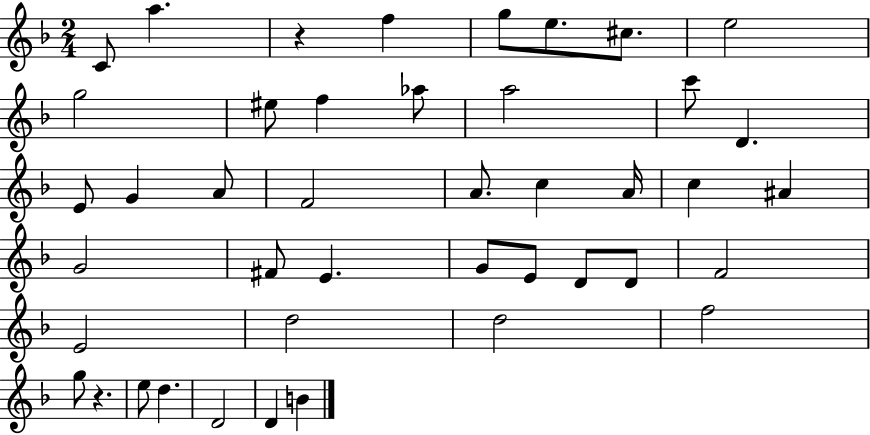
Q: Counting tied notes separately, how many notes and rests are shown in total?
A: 43